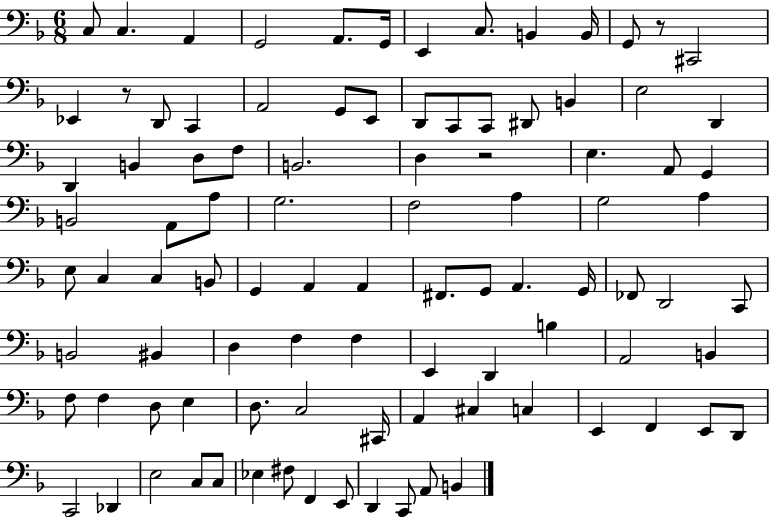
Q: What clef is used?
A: bass